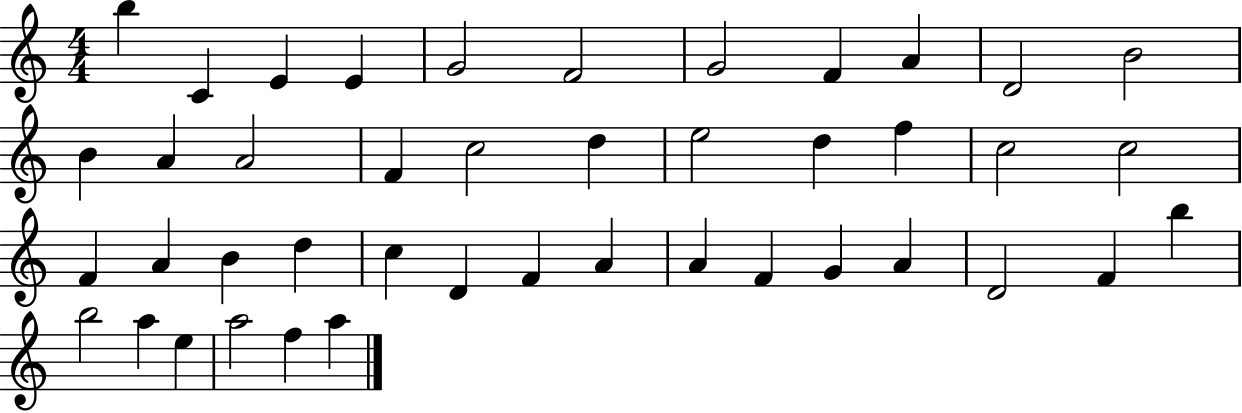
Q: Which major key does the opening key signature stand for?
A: C major